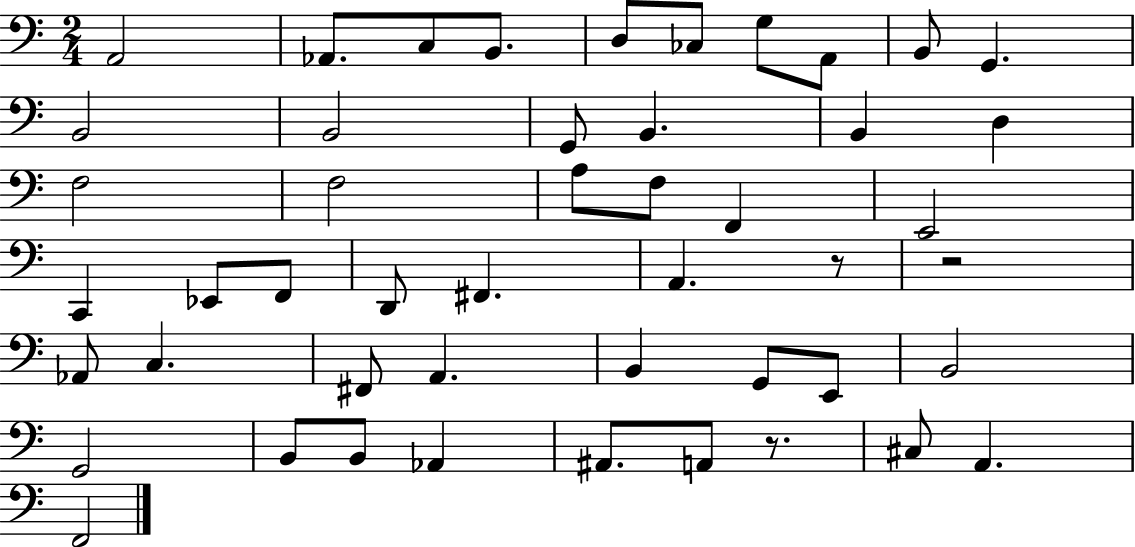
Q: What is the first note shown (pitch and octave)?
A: A2